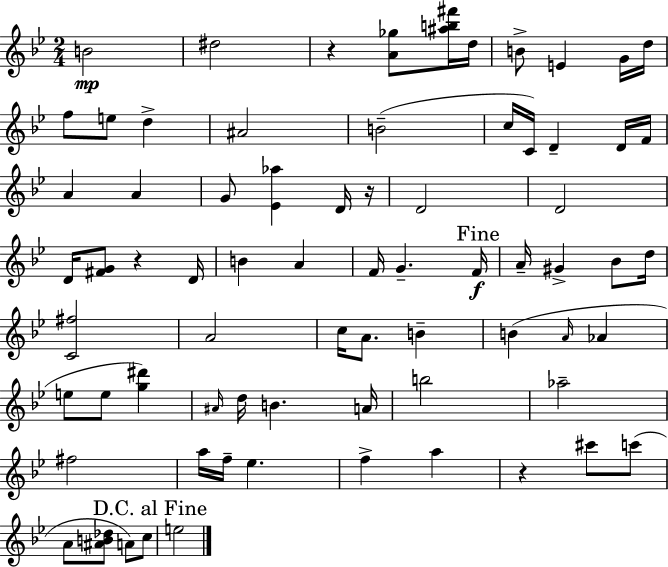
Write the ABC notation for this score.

X:1
T:
M:2/4
L:1/8
K:Bb
!mp!=B4 | ^d4 | z2 [A_g] [^a=b^f']/2 d/2 | !accent!=B =E2 G/2 d/2 |
f =e !accent!d2 | ^A4 | (!tenuto!=B4 | c/2 C/2) !tenuto!D2 D/2 F/2 |
A2 A2 | G [E_a]2 D/2 z/2 | D4 | D4 |
D/2 [^FG] z2 D/2 | =B2 A2 | F/2 !tenuto!G3 !f!F/2 "^Fine"| !tenuto!A/2 !accent!^G2 B d/2 |
[C^f]4 | A4 | c/2 A3/2 !tenuto!=B2 | (=B2 {A/2} _A2 |
=e =e [g^d']2) | {^A/2} d/2 =B3 =A/2 | =b4 | !tenuto!_a4 |
^f4 | a/2 !tenuto!f/2 e3 | !accent!f2 a2 | z2 ^c' (=c' |
A [^A=B_d] =A) c | =e4 "^D.C. al Fine"|]